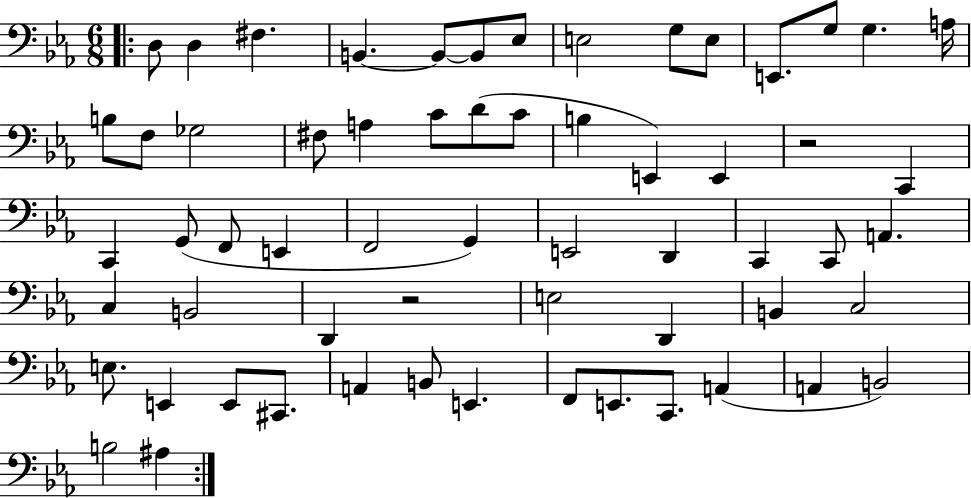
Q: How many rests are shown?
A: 2